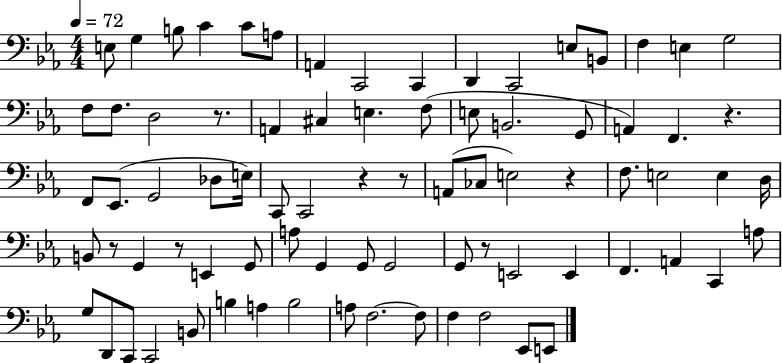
X:1
T:
M:4/4
L:1/8
Q:1/4=72
K:Eb clef=bass
=E, G,2 =B, C2 C =A, | =A,,2 C,,4 C,,2 | D,,2 C,,4 =E, =B,, | F,2 =E,2 G,4 |
F, F,3/2 D,4 z3/2 | =A,,2 ^C,2 =E,3 (F, | =E, =B,,6 G,, | =A,,2) F,,3 z3 |
F,, (E,,3/2 G,,4 _D, =E,/2) | C,, C,,4 z2 z | (=A,, _C, =E,4) z2 | F,3/2 =E,4 =E,2 D,/2 |
=B,, z G,,2 z =E,,2 G,, | =A, G,,2 G,, G,,4 | G,, z =E,,4 =E,,2 | F,,3 =A,,2 C,,2 =A, |
G, D,, C,, C,,4 =B,, | =B,2 =A,2 =B,4 | =A, F,6- F, | F,2 F,4 E,, =E,, |]